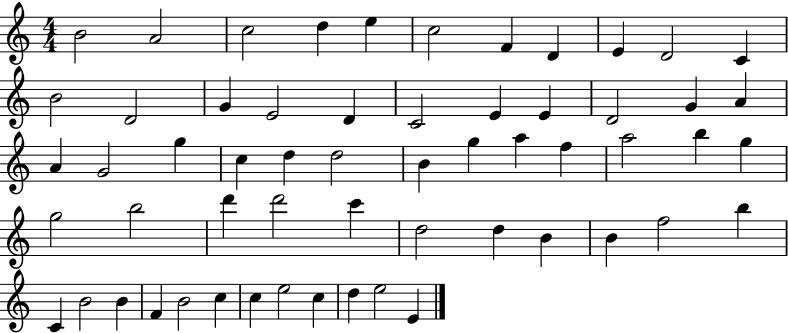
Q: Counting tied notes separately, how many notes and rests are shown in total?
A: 58